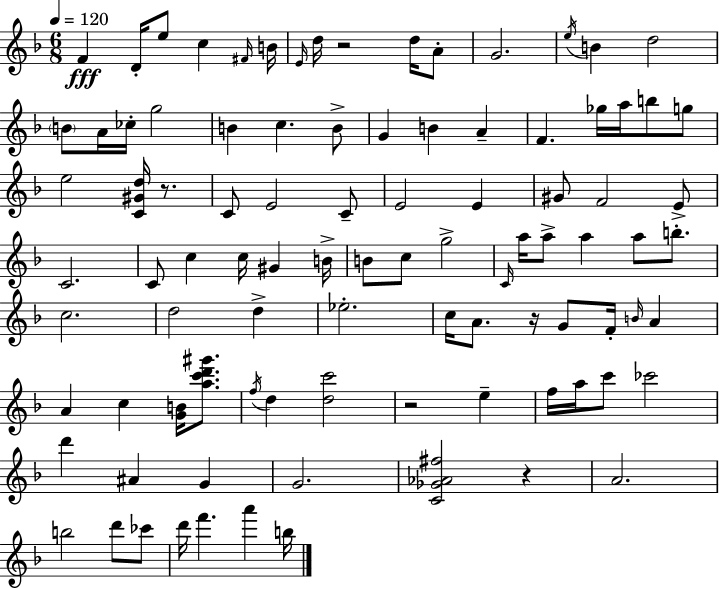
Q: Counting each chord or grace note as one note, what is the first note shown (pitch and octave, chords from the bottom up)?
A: F4